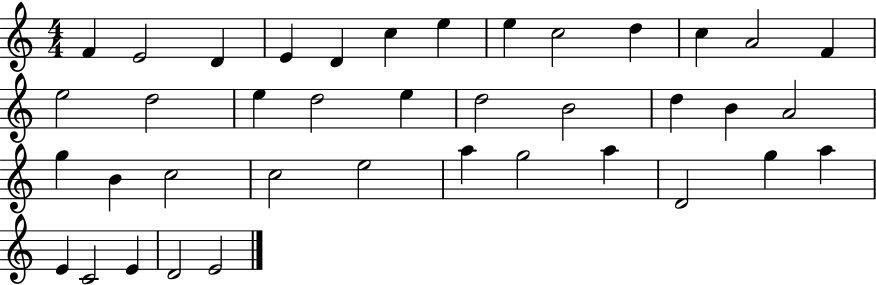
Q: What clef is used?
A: treble